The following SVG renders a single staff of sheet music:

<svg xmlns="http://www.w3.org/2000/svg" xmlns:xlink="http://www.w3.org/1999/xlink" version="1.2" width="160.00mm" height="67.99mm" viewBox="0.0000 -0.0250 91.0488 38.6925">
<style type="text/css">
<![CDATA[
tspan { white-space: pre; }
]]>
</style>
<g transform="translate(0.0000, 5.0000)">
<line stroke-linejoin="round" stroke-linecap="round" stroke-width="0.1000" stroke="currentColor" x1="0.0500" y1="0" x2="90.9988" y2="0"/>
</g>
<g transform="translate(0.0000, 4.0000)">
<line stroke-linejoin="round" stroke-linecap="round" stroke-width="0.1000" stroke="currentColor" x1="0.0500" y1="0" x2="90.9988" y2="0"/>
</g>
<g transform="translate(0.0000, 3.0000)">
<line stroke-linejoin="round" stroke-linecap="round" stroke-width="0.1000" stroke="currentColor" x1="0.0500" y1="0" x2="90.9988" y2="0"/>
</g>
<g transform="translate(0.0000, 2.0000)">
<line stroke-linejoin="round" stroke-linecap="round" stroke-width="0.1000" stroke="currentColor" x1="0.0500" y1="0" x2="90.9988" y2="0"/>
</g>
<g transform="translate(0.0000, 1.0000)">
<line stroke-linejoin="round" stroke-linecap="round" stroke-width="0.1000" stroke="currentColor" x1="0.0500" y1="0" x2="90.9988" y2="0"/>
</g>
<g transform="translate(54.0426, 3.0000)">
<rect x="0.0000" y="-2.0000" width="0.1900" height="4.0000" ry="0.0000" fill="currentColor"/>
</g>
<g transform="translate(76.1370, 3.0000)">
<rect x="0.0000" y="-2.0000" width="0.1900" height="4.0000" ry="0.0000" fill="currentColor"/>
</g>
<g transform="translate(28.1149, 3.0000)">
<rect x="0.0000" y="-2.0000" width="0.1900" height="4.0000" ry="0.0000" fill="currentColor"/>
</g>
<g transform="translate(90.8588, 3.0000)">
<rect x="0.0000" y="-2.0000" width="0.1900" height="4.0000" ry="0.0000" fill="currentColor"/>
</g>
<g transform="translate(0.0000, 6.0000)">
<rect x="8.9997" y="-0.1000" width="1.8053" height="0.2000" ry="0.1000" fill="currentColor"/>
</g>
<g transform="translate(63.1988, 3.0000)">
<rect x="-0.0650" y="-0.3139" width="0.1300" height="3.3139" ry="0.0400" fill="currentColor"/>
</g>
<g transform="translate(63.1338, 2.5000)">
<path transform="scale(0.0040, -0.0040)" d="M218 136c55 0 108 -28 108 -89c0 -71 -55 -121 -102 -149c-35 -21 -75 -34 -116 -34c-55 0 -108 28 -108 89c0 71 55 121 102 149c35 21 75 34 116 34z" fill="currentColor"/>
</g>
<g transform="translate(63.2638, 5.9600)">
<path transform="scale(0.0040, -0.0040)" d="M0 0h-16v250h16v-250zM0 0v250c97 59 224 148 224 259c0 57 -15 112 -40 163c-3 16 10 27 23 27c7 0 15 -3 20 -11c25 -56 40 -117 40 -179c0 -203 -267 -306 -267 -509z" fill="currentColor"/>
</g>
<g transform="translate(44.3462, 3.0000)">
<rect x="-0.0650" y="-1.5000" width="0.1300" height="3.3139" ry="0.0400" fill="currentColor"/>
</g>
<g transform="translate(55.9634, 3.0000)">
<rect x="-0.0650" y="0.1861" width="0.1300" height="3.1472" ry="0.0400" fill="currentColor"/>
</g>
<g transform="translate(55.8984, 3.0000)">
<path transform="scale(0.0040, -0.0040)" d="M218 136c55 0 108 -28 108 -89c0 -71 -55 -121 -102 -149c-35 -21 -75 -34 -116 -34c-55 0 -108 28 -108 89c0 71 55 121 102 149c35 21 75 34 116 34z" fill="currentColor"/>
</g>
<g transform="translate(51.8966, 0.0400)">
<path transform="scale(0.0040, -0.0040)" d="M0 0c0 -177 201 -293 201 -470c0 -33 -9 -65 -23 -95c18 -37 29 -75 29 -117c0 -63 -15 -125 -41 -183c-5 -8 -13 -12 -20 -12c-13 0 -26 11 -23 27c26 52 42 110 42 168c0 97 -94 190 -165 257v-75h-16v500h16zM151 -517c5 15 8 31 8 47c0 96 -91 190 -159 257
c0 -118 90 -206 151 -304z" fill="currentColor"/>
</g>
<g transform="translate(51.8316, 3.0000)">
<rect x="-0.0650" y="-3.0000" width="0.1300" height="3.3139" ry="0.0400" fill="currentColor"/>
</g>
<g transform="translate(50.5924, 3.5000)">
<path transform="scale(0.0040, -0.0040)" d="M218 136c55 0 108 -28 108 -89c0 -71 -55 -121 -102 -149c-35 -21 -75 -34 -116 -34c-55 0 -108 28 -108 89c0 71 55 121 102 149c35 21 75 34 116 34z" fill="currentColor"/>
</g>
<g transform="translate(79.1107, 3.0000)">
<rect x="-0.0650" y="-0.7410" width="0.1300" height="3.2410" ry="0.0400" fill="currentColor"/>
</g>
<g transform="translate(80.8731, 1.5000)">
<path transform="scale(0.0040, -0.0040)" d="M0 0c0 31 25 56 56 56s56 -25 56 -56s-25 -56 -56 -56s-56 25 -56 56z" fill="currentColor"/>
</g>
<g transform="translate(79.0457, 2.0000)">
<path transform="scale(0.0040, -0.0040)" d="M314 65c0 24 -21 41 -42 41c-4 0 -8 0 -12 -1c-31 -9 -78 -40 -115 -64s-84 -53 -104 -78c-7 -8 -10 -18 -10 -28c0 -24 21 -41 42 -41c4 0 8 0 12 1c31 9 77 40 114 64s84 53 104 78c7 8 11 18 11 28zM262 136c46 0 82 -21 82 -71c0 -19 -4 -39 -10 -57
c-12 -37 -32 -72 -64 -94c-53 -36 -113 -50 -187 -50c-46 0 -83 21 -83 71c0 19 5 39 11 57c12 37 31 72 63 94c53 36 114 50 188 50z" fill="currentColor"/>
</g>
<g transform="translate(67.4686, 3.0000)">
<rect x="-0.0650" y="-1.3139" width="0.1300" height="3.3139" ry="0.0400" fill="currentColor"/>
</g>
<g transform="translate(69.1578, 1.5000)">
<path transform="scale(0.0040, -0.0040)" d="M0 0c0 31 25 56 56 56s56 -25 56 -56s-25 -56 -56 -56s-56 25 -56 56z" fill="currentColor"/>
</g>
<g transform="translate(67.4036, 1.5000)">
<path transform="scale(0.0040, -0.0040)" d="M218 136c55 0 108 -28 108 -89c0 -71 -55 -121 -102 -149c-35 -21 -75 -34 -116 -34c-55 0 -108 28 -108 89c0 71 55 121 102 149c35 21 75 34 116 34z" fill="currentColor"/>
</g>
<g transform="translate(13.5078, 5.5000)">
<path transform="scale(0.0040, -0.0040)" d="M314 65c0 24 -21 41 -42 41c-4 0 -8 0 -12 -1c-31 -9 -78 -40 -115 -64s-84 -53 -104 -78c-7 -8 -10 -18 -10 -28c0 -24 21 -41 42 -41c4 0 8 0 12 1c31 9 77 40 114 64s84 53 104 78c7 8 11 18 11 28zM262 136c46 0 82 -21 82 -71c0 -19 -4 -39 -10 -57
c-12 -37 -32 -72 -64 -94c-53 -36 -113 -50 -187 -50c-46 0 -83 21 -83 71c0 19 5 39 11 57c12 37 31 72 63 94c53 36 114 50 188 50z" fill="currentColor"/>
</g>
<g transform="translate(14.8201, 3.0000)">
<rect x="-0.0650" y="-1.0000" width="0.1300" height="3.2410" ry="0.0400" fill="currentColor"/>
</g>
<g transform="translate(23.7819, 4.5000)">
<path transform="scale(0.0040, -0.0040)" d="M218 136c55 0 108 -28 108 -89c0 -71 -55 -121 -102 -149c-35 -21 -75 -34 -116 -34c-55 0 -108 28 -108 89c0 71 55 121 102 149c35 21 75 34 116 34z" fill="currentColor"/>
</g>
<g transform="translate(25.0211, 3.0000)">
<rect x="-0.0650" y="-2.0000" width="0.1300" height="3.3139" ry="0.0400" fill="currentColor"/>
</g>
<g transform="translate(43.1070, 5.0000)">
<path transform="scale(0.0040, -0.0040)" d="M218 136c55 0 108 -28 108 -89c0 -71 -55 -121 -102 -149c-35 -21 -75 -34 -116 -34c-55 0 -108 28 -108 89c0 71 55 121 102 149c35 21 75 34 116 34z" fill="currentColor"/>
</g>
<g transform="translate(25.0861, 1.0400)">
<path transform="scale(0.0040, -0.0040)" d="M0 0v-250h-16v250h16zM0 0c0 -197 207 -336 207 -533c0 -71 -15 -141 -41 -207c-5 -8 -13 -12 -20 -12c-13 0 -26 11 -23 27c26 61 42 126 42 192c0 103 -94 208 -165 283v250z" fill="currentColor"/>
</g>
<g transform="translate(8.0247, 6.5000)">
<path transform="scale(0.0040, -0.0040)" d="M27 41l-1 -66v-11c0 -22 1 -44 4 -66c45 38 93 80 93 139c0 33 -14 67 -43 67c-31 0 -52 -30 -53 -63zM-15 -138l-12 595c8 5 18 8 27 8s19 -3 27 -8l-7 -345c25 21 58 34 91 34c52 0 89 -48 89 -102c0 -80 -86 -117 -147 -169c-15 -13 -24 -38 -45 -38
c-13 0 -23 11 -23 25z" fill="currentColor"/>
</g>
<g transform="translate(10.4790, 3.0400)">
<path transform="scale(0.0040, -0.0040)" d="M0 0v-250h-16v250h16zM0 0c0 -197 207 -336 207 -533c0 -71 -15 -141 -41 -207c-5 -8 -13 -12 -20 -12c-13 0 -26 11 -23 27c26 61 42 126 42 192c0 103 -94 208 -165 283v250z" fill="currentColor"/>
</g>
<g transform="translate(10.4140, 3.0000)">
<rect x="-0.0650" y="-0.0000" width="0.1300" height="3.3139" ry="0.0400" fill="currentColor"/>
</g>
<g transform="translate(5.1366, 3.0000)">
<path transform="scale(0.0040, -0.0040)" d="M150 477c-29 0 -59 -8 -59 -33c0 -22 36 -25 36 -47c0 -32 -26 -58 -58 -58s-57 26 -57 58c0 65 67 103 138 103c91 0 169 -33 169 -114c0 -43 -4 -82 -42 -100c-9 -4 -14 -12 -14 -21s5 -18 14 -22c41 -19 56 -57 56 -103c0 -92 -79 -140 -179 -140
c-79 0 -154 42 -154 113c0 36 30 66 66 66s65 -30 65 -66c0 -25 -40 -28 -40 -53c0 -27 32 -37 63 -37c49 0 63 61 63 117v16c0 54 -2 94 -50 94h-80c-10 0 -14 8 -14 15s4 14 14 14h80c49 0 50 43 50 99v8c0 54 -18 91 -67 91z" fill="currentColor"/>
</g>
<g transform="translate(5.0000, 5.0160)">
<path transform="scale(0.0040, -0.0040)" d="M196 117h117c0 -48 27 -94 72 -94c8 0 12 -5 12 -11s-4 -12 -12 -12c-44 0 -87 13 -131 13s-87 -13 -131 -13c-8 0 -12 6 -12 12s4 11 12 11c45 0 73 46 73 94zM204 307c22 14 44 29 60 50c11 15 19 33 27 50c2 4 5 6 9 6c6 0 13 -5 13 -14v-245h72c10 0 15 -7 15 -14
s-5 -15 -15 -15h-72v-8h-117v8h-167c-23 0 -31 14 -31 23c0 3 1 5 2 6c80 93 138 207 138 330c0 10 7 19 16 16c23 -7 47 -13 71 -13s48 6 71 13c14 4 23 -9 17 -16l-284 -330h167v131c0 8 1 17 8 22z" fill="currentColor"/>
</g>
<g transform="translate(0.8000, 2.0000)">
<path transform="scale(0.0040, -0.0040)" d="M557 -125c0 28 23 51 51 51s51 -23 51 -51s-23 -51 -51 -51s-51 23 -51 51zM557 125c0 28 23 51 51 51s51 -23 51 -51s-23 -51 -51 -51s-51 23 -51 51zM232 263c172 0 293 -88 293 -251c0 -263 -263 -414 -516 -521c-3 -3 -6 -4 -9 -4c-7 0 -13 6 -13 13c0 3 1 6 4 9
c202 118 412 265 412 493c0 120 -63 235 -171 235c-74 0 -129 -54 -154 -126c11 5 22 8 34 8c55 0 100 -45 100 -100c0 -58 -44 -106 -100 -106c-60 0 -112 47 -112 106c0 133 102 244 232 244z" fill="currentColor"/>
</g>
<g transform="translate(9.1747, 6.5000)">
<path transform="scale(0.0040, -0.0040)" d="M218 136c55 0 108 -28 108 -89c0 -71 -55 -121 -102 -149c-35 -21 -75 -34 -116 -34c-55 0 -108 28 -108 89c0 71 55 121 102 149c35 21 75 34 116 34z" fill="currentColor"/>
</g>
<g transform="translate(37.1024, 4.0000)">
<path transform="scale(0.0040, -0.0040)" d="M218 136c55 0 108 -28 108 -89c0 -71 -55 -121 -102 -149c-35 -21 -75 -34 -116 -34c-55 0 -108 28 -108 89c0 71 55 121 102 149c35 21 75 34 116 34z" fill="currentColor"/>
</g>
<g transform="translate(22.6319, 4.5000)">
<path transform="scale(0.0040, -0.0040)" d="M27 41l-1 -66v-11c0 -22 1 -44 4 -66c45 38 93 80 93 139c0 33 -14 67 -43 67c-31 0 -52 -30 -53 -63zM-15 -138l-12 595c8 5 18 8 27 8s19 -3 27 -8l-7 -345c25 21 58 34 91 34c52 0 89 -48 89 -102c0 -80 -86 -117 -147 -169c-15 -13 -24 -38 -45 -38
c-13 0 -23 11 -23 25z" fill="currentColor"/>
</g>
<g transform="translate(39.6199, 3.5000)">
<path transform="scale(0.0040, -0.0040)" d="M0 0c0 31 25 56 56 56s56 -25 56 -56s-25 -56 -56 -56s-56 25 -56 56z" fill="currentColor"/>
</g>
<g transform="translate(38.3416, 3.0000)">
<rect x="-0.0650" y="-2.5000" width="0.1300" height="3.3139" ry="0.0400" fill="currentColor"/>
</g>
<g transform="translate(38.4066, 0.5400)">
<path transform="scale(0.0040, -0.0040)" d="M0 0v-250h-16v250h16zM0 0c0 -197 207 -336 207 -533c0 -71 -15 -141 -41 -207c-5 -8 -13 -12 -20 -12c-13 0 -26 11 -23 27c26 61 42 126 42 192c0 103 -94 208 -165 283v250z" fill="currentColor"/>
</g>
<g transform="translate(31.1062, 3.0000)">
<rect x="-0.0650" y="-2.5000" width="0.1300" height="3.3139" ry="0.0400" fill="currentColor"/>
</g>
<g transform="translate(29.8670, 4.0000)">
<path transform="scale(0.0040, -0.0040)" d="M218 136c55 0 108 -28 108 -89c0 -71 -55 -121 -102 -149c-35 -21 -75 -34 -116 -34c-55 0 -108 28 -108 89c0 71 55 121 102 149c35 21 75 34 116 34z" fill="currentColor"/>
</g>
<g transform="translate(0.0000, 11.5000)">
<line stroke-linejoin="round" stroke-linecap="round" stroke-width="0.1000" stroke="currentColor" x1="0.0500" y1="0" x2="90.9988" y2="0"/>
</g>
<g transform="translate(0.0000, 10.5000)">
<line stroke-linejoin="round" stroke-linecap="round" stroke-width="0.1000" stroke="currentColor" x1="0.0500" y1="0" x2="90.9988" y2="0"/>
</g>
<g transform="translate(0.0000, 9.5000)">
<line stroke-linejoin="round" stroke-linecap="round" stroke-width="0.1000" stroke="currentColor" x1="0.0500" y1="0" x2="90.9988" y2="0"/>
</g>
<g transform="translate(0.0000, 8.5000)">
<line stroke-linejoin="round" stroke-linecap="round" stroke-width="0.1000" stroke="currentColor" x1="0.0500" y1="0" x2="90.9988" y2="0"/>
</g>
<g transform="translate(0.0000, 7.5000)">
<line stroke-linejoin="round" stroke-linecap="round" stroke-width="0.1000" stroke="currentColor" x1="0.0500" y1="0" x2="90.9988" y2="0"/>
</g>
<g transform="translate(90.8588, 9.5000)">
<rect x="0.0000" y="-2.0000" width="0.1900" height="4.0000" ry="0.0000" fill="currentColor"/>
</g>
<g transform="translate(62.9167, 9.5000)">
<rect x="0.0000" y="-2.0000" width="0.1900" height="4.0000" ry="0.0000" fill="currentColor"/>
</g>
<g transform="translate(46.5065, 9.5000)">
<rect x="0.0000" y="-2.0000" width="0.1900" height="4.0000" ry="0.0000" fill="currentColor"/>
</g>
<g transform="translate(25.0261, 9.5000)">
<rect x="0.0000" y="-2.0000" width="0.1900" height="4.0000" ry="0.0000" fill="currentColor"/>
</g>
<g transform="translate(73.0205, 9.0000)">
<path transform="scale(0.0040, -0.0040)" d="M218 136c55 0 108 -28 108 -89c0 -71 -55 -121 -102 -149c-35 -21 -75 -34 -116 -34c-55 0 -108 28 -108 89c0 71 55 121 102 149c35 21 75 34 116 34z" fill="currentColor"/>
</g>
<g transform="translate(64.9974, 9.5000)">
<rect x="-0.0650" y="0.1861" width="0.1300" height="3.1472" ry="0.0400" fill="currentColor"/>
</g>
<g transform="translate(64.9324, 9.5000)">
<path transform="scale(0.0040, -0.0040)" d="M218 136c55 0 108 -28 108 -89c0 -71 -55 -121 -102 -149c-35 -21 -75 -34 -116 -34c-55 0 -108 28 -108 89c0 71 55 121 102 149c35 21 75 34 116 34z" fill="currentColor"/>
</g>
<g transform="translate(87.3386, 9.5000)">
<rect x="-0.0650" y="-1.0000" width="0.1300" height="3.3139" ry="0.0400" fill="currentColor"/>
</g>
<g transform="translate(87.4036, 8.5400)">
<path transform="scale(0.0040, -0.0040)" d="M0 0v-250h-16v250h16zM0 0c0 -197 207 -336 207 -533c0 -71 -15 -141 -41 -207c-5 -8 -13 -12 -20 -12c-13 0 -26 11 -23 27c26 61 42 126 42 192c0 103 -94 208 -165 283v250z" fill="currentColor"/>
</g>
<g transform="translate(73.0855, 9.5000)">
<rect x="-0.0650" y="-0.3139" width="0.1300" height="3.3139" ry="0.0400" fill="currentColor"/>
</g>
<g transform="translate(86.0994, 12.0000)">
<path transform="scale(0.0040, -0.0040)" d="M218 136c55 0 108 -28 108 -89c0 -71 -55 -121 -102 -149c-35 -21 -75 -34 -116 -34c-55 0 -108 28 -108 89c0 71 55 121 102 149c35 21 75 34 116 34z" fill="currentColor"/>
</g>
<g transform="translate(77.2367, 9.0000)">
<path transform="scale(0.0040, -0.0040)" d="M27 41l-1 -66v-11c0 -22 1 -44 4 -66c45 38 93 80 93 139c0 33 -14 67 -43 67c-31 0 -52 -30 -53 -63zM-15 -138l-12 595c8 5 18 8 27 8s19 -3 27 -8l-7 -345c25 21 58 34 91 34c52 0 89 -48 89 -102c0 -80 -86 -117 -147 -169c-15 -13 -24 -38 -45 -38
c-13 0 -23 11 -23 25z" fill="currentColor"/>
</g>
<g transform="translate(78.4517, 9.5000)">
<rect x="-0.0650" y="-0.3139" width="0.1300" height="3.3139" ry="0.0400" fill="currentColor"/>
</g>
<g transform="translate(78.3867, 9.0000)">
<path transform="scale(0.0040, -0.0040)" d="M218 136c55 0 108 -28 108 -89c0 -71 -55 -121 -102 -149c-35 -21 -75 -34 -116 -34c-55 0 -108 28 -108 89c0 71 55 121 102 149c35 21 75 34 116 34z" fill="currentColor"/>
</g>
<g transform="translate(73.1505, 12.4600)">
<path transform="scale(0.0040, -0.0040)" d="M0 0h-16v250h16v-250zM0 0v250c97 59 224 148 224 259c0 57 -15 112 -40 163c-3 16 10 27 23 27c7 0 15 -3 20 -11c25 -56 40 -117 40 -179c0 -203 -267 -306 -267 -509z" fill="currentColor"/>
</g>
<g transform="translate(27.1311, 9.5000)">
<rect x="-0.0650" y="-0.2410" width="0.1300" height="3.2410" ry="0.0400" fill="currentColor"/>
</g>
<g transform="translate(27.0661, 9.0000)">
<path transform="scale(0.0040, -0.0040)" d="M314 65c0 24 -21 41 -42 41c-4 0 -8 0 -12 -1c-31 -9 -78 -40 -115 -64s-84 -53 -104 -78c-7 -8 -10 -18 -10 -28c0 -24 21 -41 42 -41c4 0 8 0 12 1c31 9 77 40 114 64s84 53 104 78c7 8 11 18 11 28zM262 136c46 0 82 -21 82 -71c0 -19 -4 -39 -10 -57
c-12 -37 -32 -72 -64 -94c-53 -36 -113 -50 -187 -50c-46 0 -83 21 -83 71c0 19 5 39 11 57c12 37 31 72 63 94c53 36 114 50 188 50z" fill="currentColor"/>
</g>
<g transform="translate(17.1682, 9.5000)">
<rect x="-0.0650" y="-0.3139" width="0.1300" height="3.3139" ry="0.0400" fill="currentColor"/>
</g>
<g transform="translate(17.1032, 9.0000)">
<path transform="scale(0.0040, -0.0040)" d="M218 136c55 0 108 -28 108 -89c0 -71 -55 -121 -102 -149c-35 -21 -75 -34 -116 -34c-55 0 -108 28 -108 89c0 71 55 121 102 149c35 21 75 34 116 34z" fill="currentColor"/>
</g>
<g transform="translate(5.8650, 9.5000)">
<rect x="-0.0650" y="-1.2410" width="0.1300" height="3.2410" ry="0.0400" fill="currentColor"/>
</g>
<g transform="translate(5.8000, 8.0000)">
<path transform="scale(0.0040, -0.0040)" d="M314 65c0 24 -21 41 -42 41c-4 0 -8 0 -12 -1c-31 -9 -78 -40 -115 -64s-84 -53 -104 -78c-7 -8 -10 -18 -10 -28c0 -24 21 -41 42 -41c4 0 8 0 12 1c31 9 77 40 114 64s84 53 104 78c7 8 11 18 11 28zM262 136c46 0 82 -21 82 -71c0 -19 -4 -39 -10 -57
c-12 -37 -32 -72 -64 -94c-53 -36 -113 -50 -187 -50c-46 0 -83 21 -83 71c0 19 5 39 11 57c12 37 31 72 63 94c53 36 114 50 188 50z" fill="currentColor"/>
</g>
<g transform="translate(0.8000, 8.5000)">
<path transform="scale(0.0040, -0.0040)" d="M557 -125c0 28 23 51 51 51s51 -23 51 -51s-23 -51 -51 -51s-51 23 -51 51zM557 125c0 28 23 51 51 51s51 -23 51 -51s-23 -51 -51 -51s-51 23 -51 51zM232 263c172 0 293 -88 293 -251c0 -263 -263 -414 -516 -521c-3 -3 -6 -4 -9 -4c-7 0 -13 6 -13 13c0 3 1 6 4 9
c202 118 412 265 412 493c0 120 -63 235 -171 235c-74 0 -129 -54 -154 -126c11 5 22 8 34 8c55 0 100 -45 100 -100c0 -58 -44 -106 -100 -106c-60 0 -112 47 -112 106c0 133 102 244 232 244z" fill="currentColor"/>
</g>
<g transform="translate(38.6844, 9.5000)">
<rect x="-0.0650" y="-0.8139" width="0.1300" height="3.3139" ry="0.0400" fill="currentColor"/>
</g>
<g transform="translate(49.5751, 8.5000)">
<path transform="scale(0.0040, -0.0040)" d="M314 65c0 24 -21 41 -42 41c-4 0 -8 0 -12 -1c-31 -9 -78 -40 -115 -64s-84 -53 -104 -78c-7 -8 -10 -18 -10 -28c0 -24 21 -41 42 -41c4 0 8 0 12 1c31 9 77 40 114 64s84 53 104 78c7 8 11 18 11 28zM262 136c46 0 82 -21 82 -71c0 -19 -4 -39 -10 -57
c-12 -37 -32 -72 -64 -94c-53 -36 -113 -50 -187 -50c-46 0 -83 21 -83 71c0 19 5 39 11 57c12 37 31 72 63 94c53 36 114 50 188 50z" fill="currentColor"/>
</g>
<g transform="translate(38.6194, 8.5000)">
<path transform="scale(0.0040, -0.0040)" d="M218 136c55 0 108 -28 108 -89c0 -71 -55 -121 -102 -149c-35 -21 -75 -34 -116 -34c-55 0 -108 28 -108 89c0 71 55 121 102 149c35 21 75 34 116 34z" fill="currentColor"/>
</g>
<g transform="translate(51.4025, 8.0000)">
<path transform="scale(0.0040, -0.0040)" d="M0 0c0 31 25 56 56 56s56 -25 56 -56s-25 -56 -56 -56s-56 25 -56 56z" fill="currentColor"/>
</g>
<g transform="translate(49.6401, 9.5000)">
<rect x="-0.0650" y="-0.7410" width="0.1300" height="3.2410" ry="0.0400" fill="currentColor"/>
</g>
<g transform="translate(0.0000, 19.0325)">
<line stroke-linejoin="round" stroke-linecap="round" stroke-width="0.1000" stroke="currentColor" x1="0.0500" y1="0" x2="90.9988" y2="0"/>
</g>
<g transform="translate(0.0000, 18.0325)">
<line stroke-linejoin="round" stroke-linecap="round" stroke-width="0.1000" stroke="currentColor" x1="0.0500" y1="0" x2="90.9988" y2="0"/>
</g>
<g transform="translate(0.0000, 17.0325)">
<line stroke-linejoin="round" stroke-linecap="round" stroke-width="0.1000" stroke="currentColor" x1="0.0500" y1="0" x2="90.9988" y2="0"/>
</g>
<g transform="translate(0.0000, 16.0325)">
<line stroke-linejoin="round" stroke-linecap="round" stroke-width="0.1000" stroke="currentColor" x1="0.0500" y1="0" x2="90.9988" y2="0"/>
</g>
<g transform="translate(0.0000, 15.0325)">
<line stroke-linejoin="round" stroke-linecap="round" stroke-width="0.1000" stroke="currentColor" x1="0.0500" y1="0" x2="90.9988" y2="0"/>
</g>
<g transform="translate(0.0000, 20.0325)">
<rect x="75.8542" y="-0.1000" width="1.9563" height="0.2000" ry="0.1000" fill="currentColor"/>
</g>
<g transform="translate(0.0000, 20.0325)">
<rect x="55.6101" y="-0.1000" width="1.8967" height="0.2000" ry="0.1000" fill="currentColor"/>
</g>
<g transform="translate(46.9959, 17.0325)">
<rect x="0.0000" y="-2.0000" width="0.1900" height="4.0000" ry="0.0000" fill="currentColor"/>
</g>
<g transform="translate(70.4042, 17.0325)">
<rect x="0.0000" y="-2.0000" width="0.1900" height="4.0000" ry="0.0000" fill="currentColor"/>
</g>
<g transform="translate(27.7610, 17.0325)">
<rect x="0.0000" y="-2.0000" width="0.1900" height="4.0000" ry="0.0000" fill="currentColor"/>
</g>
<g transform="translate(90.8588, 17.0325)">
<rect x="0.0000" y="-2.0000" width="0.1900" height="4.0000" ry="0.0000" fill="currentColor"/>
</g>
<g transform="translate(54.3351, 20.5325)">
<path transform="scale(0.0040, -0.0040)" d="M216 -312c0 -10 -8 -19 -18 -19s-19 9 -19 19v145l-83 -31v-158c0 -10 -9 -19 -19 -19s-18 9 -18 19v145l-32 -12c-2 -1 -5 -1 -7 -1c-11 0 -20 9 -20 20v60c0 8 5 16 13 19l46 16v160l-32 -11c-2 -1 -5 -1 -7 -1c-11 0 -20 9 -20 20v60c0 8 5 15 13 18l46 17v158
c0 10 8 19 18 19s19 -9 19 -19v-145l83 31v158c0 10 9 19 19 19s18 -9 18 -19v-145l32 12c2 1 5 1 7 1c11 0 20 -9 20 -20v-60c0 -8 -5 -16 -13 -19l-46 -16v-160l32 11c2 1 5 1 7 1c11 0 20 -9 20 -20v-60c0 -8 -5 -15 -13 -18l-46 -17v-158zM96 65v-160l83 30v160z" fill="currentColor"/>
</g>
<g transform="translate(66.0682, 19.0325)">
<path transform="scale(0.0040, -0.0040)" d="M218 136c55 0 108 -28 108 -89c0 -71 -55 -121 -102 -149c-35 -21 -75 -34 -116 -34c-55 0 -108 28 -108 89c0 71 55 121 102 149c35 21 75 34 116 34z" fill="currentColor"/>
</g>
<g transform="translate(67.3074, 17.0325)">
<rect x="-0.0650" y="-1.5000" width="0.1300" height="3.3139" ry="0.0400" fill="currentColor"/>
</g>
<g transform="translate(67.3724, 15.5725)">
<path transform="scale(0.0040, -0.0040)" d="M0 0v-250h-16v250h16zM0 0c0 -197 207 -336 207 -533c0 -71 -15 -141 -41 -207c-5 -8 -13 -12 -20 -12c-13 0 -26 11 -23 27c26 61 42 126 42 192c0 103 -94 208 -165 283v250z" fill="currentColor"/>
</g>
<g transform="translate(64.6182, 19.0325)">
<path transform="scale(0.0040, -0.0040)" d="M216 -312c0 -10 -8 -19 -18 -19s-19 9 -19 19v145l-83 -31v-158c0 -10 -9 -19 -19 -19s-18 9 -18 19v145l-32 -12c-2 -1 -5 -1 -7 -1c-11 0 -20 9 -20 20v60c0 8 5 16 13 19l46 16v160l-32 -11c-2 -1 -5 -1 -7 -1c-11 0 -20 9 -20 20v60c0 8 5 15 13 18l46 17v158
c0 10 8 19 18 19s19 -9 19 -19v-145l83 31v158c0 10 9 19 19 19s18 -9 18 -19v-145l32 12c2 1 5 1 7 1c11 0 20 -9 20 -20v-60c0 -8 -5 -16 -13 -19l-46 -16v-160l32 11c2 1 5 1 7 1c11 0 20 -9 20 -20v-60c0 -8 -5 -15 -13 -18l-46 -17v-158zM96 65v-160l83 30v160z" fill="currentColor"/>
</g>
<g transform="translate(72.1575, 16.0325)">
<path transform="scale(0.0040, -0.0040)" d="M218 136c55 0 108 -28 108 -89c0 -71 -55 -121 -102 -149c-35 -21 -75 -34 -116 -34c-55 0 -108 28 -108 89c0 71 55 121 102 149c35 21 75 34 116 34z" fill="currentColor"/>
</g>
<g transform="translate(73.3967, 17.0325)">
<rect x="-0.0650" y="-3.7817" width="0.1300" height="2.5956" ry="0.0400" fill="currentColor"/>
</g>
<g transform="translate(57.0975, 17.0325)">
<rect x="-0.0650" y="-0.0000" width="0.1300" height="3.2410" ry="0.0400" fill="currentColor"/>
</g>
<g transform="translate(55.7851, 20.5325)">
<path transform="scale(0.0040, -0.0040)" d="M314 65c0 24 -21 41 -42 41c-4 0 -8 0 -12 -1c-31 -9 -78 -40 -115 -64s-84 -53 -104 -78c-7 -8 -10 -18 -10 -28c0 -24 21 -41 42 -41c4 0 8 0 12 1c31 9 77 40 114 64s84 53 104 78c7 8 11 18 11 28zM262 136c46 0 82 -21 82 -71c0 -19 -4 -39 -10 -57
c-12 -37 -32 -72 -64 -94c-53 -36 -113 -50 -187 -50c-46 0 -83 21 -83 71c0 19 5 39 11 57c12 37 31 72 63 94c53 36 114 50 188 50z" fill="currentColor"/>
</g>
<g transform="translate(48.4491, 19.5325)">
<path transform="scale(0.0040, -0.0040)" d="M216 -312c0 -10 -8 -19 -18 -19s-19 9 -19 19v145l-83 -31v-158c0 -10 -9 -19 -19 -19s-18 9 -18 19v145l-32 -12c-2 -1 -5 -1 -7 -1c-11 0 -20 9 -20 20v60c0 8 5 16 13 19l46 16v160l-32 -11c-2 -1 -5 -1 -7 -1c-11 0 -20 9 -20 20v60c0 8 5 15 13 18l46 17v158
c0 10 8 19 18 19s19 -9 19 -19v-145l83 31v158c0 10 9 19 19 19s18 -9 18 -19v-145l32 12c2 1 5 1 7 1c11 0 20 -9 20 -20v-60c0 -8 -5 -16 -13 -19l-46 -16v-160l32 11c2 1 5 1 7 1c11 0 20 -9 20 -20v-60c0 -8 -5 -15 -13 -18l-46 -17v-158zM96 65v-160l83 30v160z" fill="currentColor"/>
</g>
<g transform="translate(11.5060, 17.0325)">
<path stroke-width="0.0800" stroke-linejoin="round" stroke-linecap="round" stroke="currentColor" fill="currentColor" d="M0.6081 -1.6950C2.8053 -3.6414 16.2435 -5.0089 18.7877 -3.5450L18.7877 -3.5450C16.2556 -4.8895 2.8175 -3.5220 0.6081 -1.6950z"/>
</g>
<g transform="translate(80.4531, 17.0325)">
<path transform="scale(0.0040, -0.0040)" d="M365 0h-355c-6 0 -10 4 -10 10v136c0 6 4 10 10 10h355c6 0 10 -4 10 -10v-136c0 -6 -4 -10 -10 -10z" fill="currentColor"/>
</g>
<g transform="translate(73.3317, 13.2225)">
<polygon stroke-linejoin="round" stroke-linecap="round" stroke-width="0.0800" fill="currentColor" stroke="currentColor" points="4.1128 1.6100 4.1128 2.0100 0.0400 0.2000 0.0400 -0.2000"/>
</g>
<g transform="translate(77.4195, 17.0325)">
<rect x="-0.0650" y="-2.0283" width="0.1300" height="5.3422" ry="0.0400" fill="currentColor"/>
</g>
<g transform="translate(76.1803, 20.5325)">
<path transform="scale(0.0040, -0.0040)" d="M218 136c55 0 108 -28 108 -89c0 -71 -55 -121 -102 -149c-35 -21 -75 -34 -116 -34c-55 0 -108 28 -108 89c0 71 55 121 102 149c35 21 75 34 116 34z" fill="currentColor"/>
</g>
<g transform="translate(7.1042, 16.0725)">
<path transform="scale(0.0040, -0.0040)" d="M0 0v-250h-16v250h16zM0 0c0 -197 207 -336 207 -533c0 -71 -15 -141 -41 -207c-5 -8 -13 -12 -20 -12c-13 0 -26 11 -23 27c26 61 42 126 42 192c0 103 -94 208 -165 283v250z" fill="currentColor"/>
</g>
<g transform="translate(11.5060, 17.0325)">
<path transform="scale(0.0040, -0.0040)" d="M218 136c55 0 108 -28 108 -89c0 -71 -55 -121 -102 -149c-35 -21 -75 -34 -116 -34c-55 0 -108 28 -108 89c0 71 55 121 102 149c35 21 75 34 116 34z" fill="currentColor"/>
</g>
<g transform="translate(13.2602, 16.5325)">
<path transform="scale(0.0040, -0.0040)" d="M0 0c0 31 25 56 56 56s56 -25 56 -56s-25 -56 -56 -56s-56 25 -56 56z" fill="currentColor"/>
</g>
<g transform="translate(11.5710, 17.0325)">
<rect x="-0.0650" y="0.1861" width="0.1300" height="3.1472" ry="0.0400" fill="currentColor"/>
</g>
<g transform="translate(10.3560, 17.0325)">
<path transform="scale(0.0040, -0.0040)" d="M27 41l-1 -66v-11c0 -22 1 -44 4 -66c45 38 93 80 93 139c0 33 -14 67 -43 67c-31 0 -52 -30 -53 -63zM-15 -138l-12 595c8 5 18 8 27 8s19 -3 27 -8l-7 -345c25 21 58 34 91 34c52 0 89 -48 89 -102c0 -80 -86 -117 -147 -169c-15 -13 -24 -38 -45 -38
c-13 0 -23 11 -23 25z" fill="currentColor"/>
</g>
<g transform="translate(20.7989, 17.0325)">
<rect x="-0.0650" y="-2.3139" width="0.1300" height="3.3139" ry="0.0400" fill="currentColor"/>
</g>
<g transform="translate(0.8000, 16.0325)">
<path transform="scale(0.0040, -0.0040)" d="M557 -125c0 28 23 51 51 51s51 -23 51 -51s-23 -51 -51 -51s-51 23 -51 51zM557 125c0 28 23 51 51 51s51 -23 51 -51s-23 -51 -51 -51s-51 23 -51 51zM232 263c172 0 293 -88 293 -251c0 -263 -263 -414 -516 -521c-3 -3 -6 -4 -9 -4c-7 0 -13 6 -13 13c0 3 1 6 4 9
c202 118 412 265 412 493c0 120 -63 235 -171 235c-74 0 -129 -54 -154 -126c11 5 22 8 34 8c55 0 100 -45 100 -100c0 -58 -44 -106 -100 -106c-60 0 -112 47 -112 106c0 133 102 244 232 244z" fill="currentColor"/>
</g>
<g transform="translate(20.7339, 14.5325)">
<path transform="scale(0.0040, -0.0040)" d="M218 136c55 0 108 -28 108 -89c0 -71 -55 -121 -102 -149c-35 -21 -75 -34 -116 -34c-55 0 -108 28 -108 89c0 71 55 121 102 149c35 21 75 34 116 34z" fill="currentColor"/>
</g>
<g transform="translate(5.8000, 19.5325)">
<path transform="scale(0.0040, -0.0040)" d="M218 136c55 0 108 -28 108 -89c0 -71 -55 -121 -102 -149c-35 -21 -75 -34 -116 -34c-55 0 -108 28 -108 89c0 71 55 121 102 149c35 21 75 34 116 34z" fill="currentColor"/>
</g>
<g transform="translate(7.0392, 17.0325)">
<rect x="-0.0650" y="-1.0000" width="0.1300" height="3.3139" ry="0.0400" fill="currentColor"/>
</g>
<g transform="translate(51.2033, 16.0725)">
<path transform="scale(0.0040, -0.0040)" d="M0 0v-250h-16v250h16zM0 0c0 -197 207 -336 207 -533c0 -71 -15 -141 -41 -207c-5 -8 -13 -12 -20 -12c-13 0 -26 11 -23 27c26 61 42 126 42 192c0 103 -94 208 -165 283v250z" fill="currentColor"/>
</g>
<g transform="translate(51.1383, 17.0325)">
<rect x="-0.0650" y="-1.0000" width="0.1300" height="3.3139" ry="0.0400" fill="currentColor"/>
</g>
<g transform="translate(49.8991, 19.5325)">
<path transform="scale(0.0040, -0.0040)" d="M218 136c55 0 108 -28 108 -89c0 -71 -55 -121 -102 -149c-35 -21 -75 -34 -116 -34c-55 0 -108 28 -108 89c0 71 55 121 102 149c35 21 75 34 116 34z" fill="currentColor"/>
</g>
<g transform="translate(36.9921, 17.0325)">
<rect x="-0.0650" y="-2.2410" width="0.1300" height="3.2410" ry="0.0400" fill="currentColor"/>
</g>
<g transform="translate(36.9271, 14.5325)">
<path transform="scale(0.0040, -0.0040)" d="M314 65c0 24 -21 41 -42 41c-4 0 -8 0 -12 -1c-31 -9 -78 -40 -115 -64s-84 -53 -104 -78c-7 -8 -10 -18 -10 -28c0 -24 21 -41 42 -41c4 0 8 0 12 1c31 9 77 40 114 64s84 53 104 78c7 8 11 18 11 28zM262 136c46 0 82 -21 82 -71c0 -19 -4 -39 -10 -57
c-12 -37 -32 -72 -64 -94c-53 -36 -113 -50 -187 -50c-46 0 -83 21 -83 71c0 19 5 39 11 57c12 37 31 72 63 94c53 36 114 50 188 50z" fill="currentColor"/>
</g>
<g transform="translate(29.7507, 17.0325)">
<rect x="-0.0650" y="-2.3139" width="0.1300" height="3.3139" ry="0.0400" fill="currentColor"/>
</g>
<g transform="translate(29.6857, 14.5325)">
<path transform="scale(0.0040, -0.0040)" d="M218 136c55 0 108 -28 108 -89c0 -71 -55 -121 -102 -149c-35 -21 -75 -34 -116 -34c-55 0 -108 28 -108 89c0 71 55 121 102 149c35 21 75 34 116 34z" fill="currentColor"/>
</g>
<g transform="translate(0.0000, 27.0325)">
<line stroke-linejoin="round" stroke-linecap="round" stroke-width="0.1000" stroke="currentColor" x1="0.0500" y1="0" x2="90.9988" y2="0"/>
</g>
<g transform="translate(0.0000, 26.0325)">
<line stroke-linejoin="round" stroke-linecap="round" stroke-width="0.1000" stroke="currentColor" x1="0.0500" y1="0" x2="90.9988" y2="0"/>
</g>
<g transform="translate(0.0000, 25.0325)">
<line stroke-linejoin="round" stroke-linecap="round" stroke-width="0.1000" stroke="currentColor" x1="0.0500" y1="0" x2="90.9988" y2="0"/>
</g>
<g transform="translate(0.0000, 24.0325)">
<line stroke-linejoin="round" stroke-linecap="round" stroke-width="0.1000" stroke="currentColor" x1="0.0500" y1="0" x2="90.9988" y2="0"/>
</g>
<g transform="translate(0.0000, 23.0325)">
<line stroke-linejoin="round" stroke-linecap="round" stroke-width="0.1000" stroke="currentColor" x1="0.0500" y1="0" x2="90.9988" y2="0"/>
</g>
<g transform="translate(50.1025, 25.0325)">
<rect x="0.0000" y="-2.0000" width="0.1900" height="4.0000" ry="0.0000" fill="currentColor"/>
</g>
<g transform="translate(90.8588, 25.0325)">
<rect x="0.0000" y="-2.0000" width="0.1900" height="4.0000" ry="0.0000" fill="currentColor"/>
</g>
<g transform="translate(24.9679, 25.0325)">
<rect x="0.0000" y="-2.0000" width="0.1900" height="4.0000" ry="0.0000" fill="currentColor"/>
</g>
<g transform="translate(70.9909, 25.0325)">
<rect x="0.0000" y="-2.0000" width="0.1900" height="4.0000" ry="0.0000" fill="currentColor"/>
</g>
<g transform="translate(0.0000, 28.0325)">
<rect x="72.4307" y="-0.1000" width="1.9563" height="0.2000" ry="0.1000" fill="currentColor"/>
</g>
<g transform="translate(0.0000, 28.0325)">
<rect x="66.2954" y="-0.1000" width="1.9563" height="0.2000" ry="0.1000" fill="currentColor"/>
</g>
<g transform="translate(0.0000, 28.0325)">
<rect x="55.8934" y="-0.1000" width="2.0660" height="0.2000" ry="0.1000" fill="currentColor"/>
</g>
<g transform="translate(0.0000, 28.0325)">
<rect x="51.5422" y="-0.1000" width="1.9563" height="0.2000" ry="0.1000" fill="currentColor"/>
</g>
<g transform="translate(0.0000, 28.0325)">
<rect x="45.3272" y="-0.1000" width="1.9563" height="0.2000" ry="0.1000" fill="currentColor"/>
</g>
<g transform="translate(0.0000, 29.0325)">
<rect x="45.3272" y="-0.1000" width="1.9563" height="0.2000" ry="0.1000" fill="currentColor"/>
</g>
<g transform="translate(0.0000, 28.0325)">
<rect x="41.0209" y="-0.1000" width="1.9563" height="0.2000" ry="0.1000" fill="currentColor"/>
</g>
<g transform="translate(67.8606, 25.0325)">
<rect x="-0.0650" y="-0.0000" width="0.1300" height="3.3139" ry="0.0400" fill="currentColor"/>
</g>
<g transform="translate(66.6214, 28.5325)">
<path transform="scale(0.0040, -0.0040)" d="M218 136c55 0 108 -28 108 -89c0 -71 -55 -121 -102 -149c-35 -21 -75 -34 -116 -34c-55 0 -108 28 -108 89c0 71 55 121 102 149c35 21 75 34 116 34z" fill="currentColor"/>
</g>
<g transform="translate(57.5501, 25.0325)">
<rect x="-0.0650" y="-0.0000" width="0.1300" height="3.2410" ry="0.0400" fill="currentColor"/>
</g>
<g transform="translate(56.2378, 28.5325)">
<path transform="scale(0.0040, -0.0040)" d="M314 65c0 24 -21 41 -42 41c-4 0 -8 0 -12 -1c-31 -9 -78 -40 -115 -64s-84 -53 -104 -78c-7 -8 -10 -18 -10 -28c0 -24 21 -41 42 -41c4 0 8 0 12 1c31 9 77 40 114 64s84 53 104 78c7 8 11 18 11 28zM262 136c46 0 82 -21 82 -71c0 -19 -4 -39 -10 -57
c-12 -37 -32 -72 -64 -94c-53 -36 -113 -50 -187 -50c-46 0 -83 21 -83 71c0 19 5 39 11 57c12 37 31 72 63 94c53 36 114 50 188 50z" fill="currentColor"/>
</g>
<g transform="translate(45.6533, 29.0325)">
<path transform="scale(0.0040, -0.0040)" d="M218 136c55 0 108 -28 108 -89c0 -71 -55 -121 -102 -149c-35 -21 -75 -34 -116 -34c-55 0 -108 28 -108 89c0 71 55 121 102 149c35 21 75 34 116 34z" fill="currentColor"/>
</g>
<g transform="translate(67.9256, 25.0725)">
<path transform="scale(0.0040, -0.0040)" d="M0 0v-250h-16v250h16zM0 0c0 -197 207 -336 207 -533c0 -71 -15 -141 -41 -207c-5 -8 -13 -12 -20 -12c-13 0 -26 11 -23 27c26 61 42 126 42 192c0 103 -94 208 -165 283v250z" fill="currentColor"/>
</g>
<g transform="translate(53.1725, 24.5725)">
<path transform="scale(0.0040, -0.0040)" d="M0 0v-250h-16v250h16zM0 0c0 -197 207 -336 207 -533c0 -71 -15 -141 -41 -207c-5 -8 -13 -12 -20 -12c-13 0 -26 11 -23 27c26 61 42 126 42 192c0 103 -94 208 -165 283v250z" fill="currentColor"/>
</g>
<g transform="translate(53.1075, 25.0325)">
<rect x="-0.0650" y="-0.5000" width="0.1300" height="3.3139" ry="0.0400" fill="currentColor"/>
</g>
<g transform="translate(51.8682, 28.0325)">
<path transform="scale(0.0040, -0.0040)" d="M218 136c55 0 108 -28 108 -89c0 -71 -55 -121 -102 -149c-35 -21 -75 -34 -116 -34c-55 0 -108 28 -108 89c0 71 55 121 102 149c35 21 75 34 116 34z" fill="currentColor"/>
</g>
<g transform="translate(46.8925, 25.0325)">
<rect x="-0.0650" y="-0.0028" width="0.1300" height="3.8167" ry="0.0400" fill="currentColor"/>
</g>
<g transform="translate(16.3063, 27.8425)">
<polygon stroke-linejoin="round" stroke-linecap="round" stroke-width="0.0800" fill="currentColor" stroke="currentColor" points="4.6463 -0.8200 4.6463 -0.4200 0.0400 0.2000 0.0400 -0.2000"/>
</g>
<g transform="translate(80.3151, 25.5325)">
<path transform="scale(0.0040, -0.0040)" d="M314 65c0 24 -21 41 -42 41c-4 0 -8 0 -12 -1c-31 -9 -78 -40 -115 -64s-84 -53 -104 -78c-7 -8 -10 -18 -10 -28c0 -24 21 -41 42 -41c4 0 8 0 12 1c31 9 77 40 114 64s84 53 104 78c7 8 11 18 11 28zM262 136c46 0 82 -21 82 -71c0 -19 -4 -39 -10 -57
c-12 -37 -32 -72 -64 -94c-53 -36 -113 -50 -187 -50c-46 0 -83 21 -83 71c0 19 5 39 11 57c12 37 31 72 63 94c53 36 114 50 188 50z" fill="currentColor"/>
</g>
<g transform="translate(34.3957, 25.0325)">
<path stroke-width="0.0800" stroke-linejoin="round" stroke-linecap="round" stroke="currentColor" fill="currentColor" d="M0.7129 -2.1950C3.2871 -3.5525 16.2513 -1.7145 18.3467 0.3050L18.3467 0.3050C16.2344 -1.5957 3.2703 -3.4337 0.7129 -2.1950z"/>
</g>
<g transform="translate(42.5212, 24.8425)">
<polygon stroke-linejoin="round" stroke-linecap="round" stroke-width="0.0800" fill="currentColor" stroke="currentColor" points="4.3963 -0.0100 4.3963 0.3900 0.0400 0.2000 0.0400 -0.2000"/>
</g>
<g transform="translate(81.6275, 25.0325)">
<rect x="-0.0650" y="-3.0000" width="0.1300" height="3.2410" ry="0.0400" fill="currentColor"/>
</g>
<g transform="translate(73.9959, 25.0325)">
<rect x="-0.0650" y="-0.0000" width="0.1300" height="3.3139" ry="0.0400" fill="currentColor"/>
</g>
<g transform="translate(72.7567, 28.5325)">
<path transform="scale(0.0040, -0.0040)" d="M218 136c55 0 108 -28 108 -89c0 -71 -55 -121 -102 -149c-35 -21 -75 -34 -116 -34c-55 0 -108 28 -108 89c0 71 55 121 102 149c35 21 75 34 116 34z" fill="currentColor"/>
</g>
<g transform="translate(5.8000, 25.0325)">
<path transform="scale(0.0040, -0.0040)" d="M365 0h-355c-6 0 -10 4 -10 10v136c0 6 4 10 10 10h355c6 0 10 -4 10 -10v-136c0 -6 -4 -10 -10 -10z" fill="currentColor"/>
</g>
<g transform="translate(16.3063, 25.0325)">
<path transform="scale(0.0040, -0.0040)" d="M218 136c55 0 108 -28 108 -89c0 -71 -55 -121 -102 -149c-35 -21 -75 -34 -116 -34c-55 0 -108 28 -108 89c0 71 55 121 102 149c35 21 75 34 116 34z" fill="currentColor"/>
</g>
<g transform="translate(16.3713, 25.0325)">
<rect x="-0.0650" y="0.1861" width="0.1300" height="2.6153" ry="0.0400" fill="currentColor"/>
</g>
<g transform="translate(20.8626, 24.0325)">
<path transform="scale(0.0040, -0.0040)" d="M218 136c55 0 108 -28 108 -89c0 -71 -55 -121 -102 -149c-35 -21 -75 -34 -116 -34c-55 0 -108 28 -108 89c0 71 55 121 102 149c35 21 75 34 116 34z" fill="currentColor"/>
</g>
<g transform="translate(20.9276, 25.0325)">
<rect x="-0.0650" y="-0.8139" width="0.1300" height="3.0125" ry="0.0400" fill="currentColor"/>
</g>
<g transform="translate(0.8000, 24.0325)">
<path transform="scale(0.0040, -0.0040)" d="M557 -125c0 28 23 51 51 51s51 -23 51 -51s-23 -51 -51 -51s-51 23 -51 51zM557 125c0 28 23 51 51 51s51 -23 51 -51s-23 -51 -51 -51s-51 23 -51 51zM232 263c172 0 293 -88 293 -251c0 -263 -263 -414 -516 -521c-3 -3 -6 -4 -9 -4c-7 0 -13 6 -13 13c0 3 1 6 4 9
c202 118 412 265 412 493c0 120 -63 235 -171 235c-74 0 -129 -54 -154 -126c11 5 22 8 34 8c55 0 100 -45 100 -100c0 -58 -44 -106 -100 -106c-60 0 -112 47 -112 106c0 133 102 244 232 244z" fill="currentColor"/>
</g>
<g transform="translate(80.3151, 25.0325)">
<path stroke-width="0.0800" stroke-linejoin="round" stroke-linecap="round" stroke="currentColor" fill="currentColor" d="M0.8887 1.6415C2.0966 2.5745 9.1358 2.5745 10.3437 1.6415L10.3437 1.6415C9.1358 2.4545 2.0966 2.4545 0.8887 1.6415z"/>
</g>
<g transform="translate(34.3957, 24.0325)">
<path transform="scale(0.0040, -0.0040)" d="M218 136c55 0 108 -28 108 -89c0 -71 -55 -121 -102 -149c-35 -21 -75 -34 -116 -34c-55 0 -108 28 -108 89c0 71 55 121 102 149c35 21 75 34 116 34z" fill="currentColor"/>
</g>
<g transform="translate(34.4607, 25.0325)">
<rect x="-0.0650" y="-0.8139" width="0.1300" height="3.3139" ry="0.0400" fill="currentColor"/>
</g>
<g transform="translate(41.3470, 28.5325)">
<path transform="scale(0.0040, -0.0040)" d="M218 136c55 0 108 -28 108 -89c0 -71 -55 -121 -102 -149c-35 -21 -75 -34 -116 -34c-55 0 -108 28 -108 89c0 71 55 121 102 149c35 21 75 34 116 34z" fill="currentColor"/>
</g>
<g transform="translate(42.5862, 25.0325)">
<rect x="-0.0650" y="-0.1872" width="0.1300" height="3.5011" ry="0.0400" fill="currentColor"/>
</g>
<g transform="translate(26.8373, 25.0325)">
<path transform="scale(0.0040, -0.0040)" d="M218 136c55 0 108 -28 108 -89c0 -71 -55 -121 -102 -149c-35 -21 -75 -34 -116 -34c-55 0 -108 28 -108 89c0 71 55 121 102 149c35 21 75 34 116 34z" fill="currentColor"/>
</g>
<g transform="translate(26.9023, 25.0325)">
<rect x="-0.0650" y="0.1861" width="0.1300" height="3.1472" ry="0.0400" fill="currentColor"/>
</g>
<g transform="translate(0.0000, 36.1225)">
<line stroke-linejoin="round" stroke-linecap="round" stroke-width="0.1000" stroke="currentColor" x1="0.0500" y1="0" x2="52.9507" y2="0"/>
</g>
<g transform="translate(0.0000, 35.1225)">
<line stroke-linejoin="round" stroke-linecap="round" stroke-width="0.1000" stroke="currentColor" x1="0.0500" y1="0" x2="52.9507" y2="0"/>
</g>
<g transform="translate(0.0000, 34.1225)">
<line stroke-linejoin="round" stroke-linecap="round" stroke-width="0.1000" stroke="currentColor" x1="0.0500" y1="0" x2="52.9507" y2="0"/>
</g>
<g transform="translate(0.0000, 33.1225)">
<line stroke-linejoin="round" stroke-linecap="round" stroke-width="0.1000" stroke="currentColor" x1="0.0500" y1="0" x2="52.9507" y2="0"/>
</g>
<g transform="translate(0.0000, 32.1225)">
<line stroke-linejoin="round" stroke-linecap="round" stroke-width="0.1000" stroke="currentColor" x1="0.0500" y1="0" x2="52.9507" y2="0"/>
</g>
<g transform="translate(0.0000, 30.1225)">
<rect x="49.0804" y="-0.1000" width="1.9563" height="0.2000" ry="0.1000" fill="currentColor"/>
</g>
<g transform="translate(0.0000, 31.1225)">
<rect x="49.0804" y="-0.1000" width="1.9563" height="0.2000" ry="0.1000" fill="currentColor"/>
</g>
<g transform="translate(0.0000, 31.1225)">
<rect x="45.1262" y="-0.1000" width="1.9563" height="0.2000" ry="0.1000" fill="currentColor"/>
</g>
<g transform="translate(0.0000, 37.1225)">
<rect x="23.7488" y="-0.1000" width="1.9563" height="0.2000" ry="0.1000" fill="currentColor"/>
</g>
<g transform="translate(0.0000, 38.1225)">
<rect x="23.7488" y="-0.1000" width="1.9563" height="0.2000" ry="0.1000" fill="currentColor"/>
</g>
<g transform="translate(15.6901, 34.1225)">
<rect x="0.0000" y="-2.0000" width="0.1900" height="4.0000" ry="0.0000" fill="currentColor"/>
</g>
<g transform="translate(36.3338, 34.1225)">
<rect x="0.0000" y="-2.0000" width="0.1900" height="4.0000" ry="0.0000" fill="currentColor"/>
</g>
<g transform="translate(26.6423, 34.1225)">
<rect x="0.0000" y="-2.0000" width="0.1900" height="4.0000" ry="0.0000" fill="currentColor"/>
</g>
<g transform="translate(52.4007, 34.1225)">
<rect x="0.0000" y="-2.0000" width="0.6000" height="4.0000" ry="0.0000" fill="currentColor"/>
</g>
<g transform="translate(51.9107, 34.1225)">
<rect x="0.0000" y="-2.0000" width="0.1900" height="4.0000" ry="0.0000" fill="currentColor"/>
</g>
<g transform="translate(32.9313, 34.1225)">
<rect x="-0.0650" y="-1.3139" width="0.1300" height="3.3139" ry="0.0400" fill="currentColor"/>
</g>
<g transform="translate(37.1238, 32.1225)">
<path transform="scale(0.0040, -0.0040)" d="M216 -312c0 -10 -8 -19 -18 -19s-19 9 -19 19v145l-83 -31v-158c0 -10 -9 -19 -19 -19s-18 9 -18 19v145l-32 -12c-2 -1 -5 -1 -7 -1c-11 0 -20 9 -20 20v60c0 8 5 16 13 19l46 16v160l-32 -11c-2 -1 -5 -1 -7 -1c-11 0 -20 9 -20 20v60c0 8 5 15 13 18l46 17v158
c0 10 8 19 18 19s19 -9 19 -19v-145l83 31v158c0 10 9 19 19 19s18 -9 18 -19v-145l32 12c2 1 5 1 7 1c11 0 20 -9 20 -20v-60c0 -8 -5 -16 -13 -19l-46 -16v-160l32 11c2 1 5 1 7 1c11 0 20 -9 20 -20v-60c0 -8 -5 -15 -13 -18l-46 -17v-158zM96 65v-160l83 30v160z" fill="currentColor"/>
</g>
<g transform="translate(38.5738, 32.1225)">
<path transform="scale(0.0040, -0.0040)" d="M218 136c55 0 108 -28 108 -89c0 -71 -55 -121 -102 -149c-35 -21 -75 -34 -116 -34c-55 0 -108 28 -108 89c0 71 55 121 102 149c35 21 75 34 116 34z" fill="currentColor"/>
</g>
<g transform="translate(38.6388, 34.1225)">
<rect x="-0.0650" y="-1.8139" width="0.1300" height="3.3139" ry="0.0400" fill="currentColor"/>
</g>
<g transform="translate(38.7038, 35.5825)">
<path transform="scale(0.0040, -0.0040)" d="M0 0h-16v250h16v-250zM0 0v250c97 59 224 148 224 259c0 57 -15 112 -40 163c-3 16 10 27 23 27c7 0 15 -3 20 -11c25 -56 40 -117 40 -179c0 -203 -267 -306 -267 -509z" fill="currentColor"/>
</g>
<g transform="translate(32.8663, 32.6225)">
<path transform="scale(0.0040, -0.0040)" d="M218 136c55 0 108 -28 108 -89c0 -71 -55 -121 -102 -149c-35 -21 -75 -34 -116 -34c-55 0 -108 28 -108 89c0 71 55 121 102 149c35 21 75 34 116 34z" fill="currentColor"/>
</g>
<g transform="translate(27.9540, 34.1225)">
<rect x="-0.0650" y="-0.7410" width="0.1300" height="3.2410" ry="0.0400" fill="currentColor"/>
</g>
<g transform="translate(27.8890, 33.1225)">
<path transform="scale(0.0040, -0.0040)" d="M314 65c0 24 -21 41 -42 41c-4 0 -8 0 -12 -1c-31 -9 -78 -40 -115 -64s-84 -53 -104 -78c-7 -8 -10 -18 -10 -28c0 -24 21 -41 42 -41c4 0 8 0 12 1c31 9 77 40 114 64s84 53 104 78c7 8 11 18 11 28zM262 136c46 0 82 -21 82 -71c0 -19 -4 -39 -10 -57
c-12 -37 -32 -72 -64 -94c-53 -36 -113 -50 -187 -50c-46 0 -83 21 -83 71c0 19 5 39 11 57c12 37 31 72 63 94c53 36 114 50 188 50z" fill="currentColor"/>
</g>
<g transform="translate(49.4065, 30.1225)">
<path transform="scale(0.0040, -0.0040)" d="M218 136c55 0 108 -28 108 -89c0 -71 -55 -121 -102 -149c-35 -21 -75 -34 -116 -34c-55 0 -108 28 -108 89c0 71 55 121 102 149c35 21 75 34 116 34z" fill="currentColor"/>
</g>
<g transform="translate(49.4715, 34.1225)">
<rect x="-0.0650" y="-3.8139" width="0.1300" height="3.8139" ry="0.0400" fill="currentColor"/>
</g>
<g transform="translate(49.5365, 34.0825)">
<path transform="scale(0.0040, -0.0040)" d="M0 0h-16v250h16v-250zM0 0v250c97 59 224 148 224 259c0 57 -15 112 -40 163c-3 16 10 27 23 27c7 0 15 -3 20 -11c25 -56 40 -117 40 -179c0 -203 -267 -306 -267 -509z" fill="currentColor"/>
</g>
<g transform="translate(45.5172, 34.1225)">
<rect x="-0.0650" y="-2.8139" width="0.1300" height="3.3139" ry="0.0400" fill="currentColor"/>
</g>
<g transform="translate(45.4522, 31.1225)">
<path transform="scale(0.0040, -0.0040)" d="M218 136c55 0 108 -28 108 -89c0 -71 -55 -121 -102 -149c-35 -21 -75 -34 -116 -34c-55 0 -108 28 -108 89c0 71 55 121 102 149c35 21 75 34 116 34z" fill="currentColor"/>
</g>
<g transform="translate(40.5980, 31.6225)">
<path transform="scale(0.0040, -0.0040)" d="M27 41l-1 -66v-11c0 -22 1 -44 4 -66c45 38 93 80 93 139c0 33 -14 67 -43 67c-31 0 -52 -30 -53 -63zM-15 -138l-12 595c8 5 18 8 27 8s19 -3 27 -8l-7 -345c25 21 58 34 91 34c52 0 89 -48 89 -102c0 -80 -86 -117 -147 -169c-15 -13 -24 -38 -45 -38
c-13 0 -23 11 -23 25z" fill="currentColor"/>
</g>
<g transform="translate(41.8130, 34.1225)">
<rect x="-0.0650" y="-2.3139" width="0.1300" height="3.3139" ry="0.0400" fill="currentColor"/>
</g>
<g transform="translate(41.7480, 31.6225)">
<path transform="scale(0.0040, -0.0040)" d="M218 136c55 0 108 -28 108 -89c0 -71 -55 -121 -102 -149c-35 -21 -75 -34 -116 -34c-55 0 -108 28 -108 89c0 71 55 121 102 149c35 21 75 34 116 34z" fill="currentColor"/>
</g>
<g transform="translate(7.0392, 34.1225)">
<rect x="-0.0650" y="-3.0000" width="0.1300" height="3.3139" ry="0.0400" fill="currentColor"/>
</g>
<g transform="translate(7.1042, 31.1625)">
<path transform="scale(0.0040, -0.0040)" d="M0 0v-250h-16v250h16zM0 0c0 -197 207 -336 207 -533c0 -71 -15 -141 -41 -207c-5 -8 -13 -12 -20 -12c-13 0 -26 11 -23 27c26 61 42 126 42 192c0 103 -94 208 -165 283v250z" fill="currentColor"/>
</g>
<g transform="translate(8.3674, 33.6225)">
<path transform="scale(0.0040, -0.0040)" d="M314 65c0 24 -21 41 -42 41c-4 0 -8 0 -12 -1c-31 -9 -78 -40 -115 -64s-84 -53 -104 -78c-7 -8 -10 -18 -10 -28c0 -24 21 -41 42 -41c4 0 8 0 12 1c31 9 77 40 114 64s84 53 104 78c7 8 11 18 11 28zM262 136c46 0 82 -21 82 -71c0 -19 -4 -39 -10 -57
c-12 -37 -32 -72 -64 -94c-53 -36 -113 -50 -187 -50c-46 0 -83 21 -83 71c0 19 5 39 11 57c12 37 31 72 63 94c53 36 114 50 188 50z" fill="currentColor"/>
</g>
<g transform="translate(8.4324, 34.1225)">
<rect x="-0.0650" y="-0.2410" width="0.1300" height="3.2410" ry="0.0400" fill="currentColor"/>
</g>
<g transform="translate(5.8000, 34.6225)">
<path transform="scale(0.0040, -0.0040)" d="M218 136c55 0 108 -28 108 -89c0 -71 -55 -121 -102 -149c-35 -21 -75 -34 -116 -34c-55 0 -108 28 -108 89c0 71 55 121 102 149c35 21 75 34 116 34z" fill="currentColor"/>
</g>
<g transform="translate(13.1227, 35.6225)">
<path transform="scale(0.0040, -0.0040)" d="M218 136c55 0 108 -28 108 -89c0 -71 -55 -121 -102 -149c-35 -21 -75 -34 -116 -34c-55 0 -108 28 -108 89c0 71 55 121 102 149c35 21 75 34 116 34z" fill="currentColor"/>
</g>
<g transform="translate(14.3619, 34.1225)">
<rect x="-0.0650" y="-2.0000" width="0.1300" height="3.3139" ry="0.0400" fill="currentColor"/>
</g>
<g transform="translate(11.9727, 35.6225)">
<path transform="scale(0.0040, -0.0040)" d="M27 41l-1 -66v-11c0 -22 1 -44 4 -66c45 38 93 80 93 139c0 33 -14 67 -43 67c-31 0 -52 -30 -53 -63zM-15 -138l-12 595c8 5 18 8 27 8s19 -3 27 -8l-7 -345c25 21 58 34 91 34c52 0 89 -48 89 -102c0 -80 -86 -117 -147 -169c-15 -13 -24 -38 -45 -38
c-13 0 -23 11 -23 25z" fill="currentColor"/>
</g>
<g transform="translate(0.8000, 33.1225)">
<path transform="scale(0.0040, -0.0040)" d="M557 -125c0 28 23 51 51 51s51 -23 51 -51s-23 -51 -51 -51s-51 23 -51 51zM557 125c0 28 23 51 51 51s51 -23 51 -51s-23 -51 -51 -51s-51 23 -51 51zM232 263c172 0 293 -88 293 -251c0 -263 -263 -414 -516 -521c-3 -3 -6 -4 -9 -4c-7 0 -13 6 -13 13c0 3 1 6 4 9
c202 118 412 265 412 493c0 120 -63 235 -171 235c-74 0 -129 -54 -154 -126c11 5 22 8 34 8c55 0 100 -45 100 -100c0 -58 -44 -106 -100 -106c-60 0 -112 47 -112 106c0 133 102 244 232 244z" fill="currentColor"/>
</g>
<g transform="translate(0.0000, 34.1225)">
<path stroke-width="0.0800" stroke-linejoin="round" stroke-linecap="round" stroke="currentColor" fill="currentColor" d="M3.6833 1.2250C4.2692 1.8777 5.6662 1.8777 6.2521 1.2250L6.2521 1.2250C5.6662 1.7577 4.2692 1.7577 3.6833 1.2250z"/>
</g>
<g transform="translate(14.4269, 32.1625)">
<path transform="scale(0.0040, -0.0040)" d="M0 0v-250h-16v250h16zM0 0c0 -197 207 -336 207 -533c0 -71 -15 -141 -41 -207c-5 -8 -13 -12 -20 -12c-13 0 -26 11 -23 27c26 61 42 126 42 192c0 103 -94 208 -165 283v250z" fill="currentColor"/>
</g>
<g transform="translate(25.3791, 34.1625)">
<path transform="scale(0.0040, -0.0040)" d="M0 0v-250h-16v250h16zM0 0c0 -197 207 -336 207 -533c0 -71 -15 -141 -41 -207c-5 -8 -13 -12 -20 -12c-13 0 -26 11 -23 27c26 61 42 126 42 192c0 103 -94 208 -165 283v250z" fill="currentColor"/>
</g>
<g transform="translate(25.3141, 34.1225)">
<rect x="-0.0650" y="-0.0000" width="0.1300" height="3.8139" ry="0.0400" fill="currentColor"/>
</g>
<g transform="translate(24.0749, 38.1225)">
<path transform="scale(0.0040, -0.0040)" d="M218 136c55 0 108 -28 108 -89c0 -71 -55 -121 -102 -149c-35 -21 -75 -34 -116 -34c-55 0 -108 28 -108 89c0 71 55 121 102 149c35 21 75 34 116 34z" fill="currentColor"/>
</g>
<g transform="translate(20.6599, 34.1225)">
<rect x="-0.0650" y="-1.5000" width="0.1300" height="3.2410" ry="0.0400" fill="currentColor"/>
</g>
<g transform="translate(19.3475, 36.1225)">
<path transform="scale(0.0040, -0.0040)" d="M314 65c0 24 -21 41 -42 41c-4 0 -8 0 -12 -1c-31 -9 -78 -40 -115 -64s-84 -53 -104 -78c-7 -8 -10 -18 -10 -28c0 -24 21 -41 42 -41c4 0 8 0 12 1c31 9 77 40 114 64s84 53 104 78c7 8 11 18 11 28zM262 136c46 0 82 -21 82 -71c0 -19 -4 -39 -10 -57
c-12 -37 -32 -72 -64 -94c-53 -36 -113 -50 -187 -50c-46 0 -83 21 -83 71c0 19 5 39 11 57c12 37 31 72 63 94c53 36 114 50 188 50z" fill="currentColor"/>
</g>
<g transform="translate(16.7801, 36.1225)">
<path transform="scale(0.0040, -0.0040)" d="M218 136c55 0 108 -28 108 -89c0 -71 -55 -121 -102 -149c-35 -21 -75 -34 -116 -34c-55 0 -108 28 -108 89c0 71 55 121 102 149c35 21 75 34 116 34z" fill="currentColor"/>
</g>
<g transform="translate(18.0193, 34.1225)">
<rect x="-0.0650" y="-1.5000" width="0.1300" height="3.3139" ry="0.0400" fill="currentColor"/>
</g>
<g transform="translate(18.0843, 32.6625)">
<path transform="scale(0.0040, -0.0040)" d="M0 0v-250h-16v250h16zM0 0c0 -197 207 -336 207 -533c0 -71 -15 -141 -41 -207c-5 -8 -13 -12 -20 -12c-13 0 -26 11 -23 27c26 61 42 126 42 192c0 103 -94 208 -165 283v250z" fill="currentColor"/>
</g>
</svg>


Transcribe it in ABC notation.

X:1
T:
M:3/4
L:1/8
K:C clef=bass
_D,, F,,4 _A,, | B,,2 B,,3/2 G,,2 C,/2 | D,2 E, G,3 | F,6 |
G,4 E,2 | E,4 F,2 | F,6 | D,2 E, _E,2 F,, |
F,, (_D,3 B,2 | B,2) B,4 | ^F,, ^D,,4 ^G,, | F, D,, z4 |
z4 D, F, | D,2 (F,2 D,, C,, | E,,) D,,4 D,, | D,,2 C,4- |
C, E,4 _A,, | G,, G,,4 C,, | F,4 G,2 | ^A, _B,2 C2 E |]